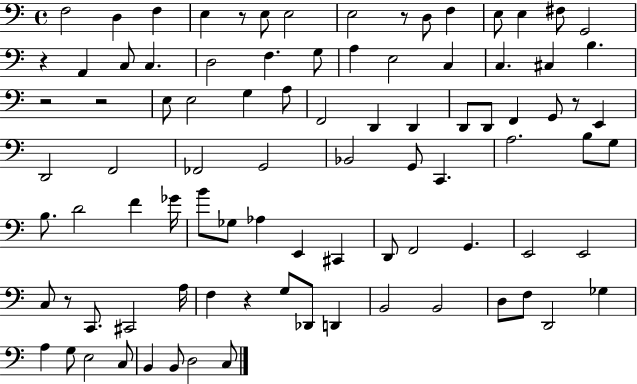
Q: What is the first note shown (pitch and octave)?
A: F3